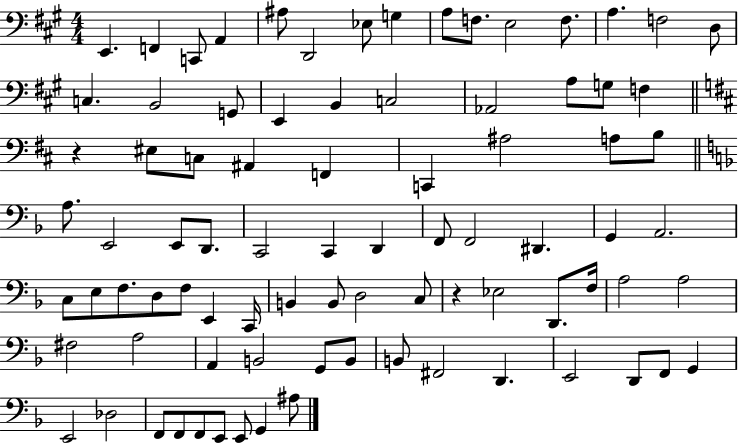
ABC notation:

X:1
T:
M:4/4
L:1/8
K:A clef=bass
E,,3 =F,,2 =C,, A,,2 | ^A, D,,4 _E, =G,2 | A, =F,3/2 E,4 =F,3/2 | A,3 =F,4 D, |
=C,3 B,,4 =G,, | E,,2 B,,2 =C,4 | _A,,4 =A, =G, =F,2 ||
K:D clef=bass
z2 ^E, =C, ^A,,2 =F,,2 | =C,,2 ^A,4 =A, B, ||
K:F clef=bass
A,3/2 E,,4 E,, D,,3/2 | C,,4 C,,2 D,,2 | F,, F,,4 ^D,,3 | G,,2 A,,6 |
C, E, F,3/2 D, F, E,,2 C,,/2 | =B,,2 =B,, D,4 C, | z2 _E,4 D,,3/2 F,/2 | A,4 A,4 |
^F,4 A,4 | A,,2 =B,,4 G,, =B,, | =B,, ^F,,4 D,,3 | E,,4 D,, F,, G,,2 |
E,,4 _D,4 | F,, F,, F,, E,, E,, G,,2 ^A, |]